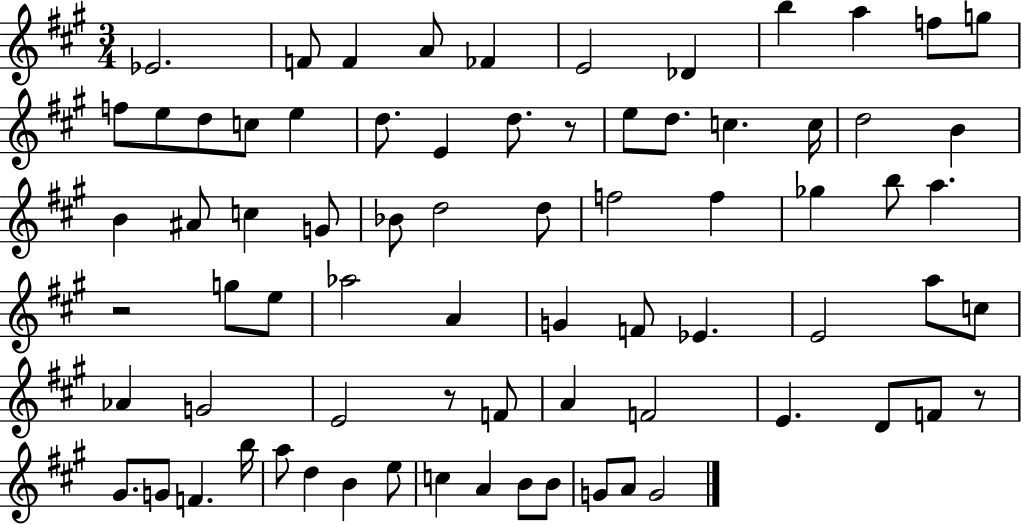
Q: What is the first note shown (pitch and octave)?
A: Eb4